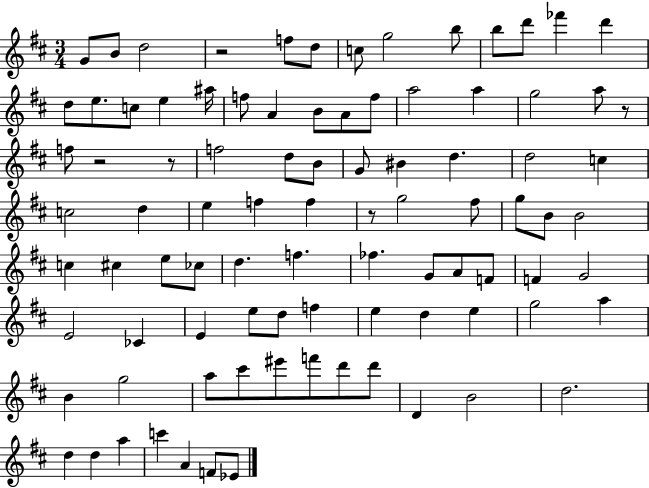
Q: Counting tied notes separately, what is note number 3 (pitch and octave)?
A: D5